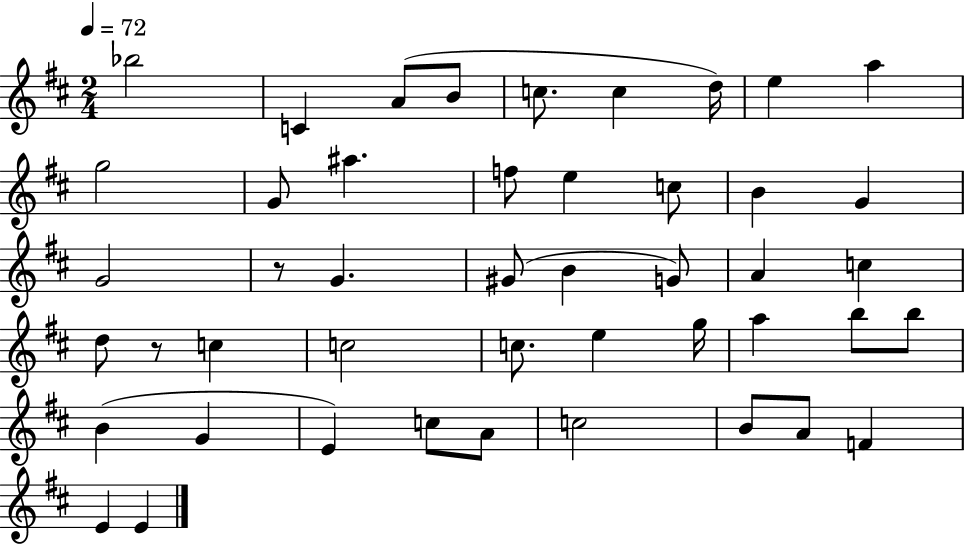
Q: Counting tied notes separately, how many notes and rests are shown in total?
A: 46